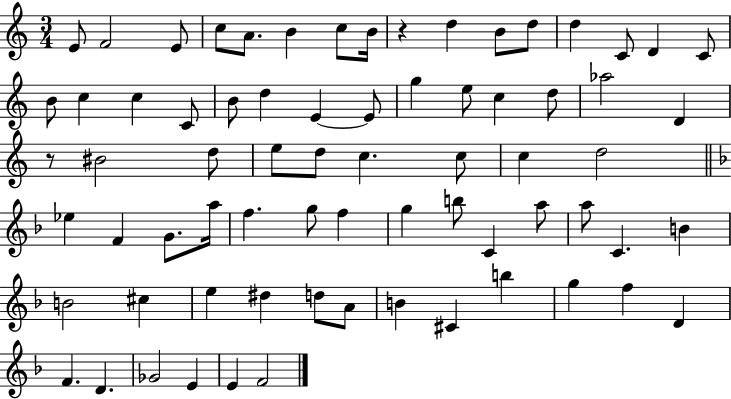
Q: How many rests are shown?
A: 2